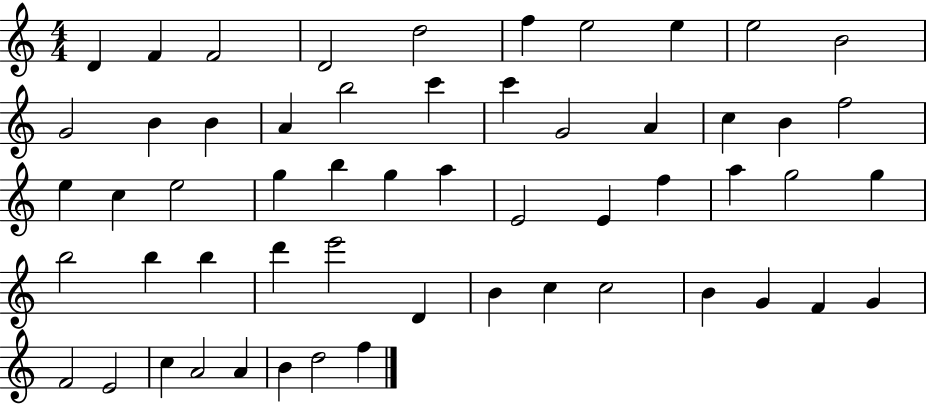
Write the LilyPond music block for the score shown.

{
  \clef treble
  \numericTimeSignature
  \time 4/4
  \key c \major
  d'4 f'4 f'2 | d'2 d''2 | f''4 e''2 e''4 | e''2 b'2 | \break g'2 b'4 b'4 | a'4 b''2 c'''4 | c'''4 g'2 a'4 | c''4 b'4 f''2 | \break e''4 c''4 e''2 | g''4 b''4 g''4 a''4 | e'2 e'4 f''4 | a''4 g''2 g''4 | \break b''2 b''4 b''4 | d'''4 e'''2 d'4 | b'4 c''4 c''2 | b'4 g'4 f'4 g'4 | \break f'2 e'2 | c''4 a'2 a'4 | b'4 d''2 f''4 | \bar "|."
}